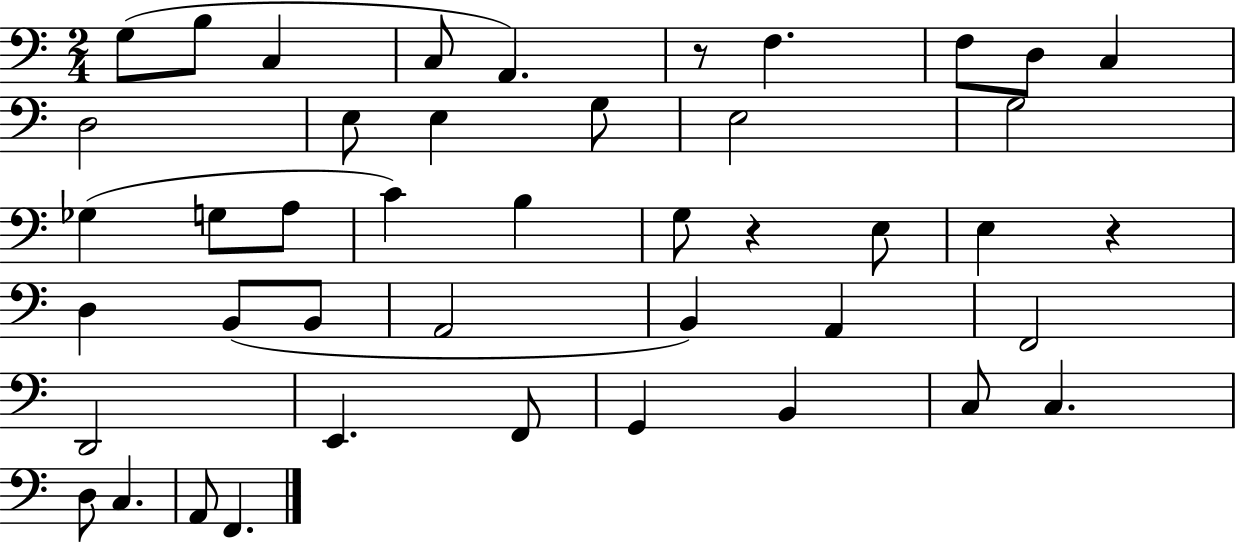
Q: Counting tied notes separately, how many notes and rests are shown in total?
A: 44